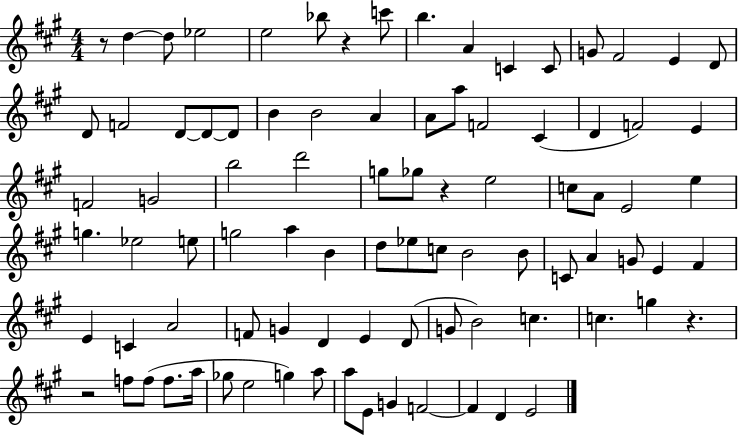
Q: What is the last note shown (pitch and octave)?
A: E4